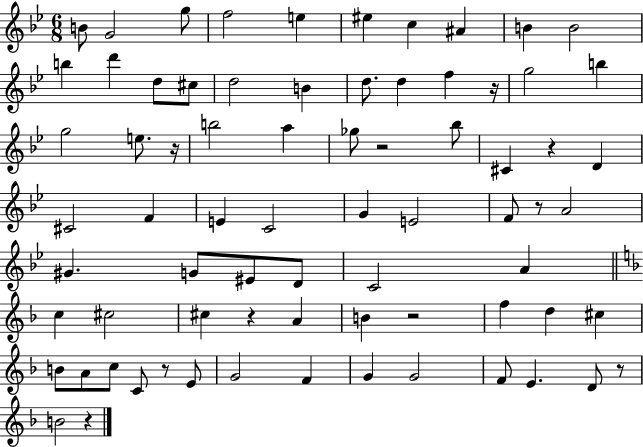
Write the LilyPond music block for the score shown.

{
  \clef treble
  \numericTimeSignature
  \time 6/8
  \key bes \major
  b'8 g'2 g''8 | f''2 e''4 | eis''4 c''4 ais'4 | b'4 b'2 | \break b''4 d'''4 d''8 cis''8 | d''2 b'4 | d''8. d''4 f''4 r16 | g''2 b''4 | \break g''2 e''8. r16 | b''2 a''4 | ges''8 r2 bes''8 | cis'4 r4 d'4 | \break cis'2 f'4 | e'4 c'2 | g'4 e'2 | f'8 r8 a'2 | \break gis'4. g'8 eis'8 d'8 | c'2 a'4 | \bar "||" \break \key d \minor c''4 cis''2 | cis''4 r4 a'4 | b'4 r2 | f''4 d''4 cis''4 | \break b'8 a'8 c''8 c'8 r8 e'8 | g'2 f'4 | g'4 g'2 | f'8 e'4. d'8 r8 | \break b'2 r4 | \bar "|."
}